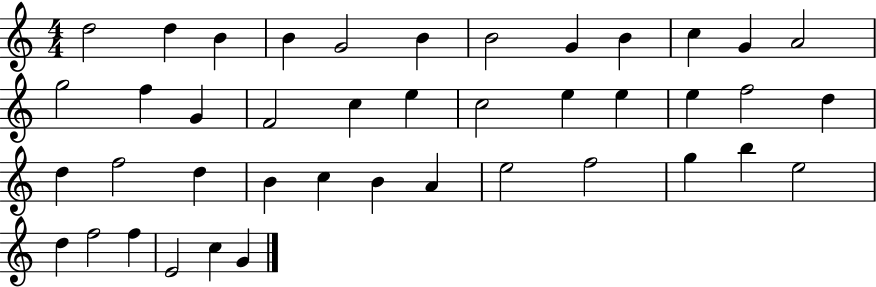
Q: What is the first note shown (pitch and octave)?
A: D5